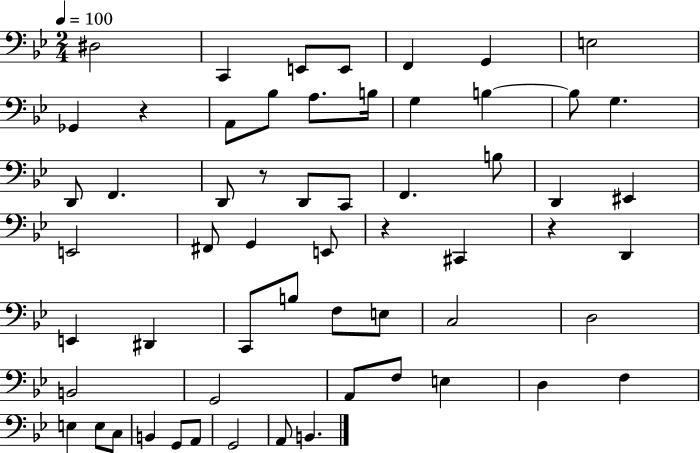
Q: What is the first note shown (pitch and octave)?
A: D#3